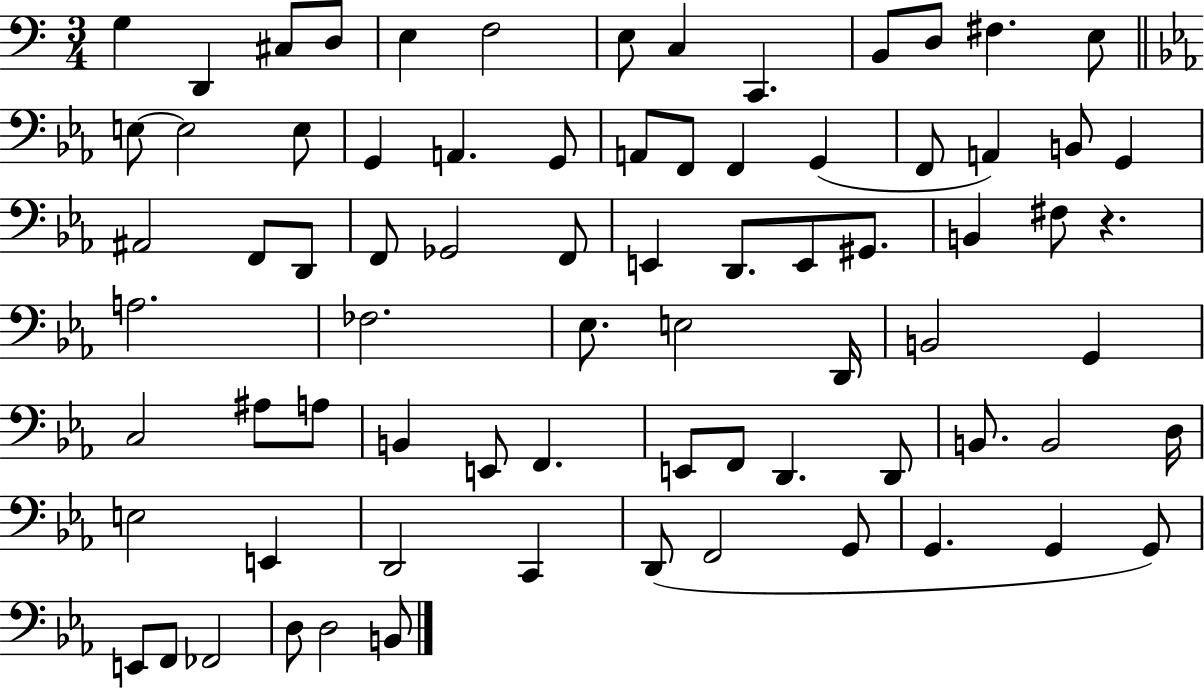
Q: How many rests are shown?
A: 1